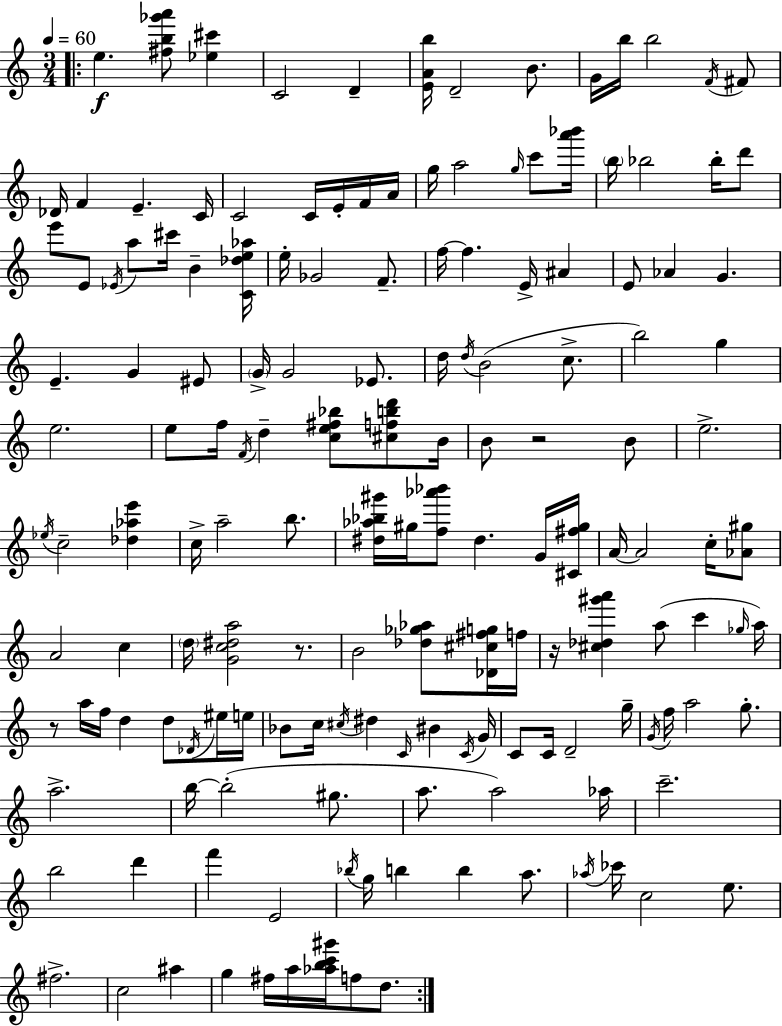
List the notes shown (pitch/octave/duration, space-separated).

E5/q. [F#5,B5,Gb6,A6]/e [Eb5,C#6]/q C4/h D4/q [E4,A4,B5]/s D4/h B4/e. G4/s B5/s B5/h {F4/s} F#4/e Db4/s F4/q E4/q. C4/s C4/h C4/s E4/s F4/s A4/s G5/s A5/h {G5/s} C6/e [A6,Bb6]/s B5/s Bb5/h Bb5/s D6/e E6/e E4/e {Eb4/s} A5/e C#6/s B4/q [C4,Db5,E5,Ab5]/s E5/s Gb4/h F4/e. F5/s F5/q. E4/s A#4/q E4/e Ab4/q G4/q. E4/q. G4/q E#4/e G4/s G4/h Eb4/e. D5/s {D5/s} B4/h C5/e. B5/h G5/q E5/h. E5/e F5/s {F4/s} D5/q [C5,E5,F#5,Bb5]/e [C#5,F5,B5,D6]/e B4/s B4/e R/h B4/e E5/h. {Eb5/s} C5/h [Db5,Ab5,E6]/q C5/s A5/h B5/e. [D#5,Ab5,Bb5,G#6]/s G#5/s [F5,Ab6,Bb6]/e D#5/q. G4/s [C#4,F#5,G#5]/s A4/s A4/h C5/s [Ab4,G#5]/e A4/h C5/q D5/s [G4,C5,D#5,A5]/h R/e. B4/h [Db5,Gb5,Ab5]/e [Db4,C#5,F#5,G5]/s F5/s R/s [C#5,Db5,G#6,A6]/q A5/e C6/q {Gb5/s} A5/s R/e A5/s F5/s D5/q D5/e {Db4/s} E#5/s E5/s Bb4/e C5/s {C#5/s} D#5/q {C4/s} B#4/q {C4/s} G4/s C4/e C4/s D4/h G5/s {G4/s} F5/s A5/h G5/e. A5/h. B5/s B5/h G#5/e. A5/e. A5/h Ab5/s C6/h. B5/h D6/q F6/q E4/h {Bb5/s} G5/s B5/q B5/q A5/e. {Ab5/s} Cb6/s C5/h E5/e. F#5/h. C5/h A#5/q G5/q F#5/s A5/s [Ab5,B5,C6,G#6]/s F5/e D5/e.